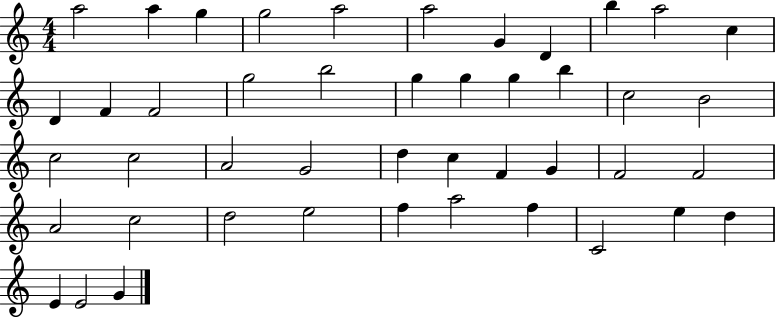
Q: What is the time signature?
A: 4/4